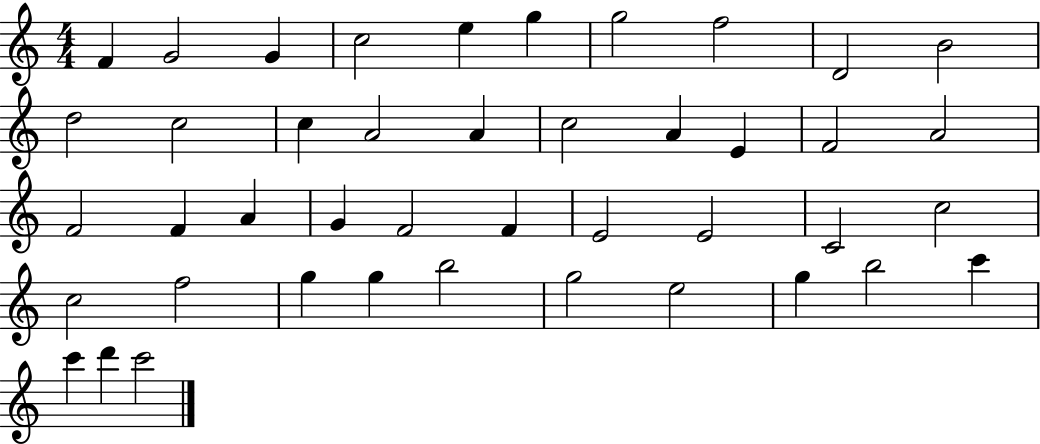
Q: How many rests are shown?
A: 0